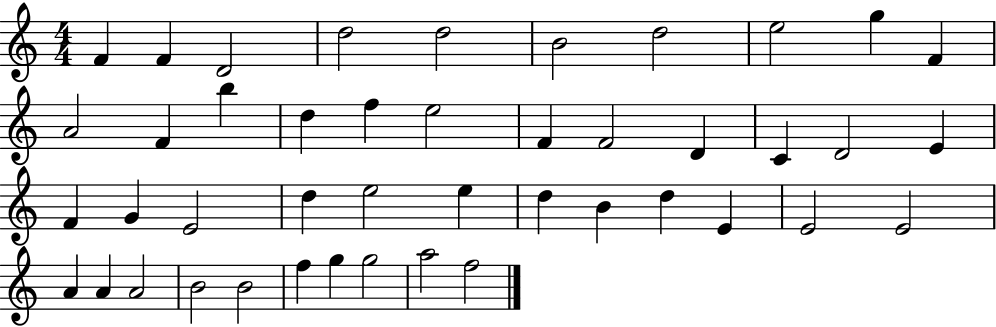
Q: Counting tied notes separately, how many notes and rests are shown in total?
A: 44